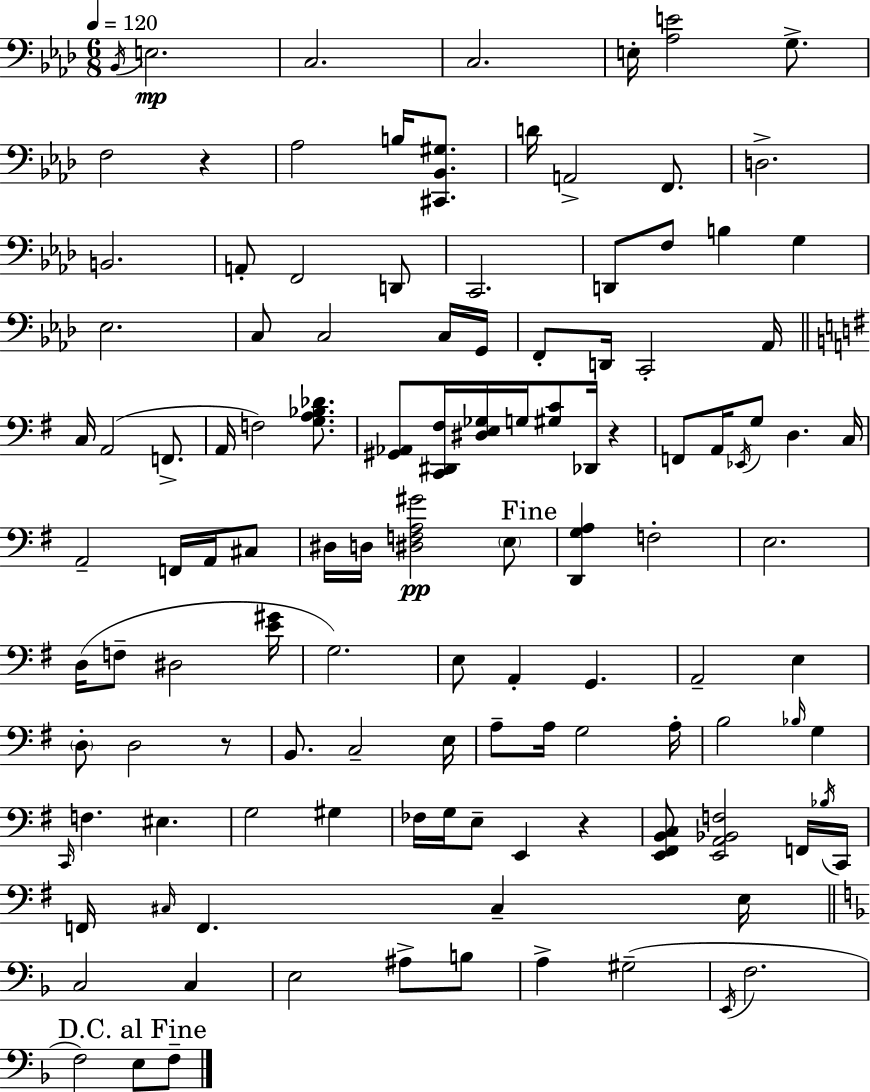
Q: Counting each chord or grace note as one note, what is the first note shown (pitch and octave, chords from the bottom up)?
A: Bb2